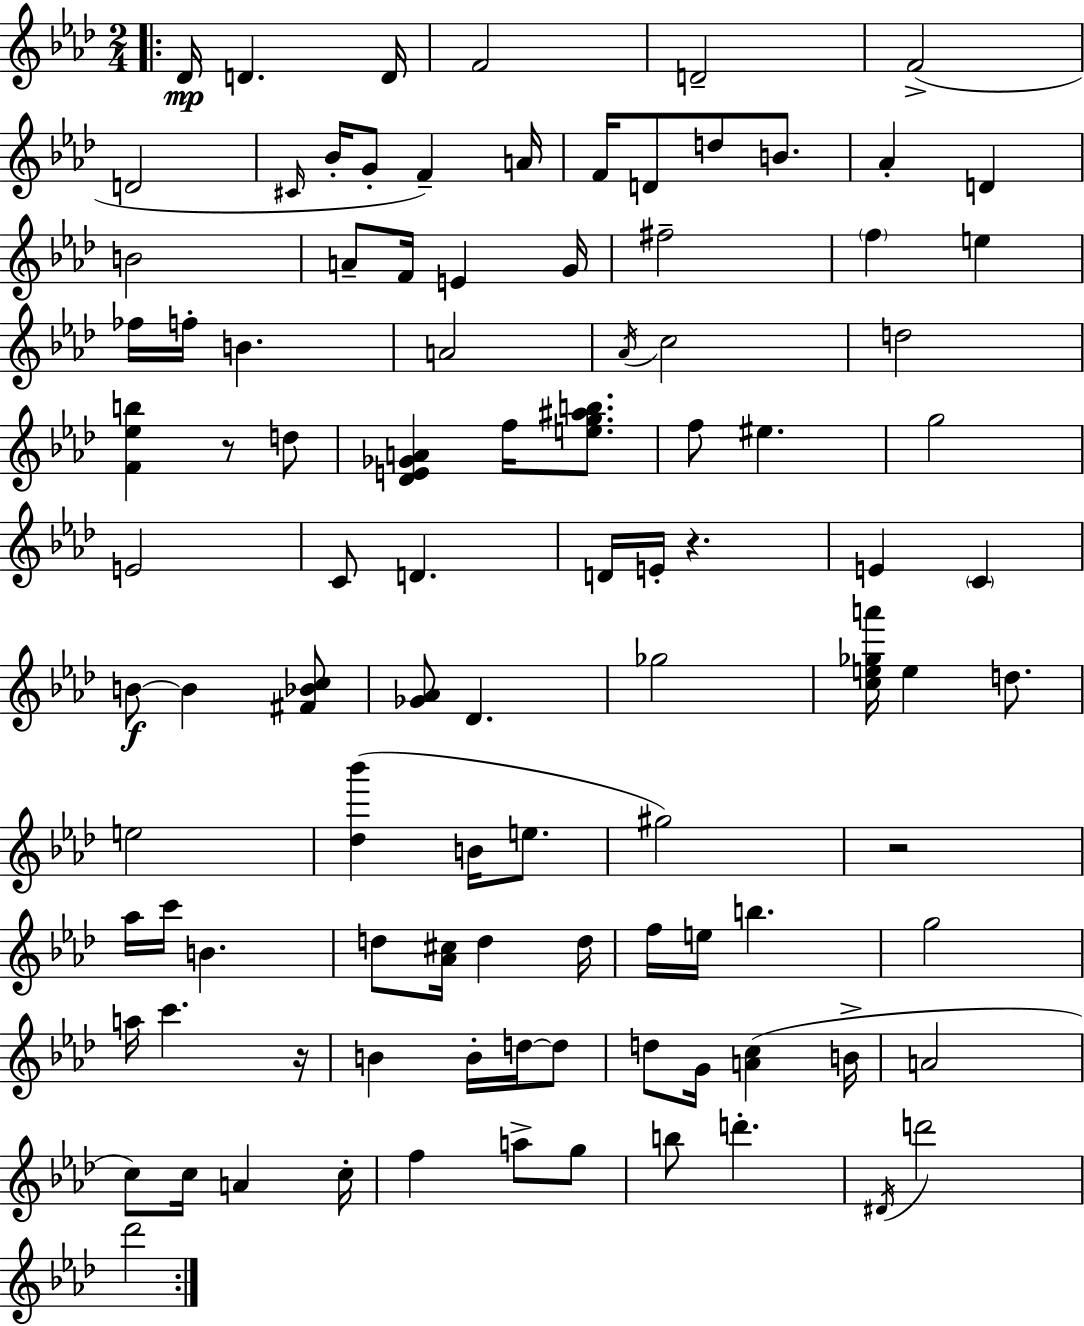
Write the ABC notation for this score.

X:1
T:
M:2/4
L:1/8
K:Fm
|: !mp!D/2 =D3 =D/2 | F4 | !tenuto!=D4 | (!accent!F4 |
=D4 | {^C/2} .B/2 .G !tenuto!F2) =A/2 | F/2 =D =d =B3/2 | .A2 =D2 |
=B4 | !tenuto!=A F/2 =E2 G/2 | !tenuto!^f4 | f2 =e2 |
_f/2 .=f/2 =B3 | =A4 | {/A/2} c4 | =d4 |
[Fe=b]2 z =d | [D=E_G=A]2 f/2 [=e=g^a=b]3/2 | f ^e3 | g4 |
=E4 | C =D3 | =D/2 .=E/2 z3 | =E2 C2 |
!f!=B- =B2 [^F_Bc] | [_GA] D3 | _g4 | [c=e_g=a']/2 =e2 =d3/2 |
=e4 | ([db']2 =B/2 =e3/2 | ^g4) | z4 |
a/2 c'/2 =B3 | =d [A^c]/2 =d2 =d/2 | f/2 =e/2 =b3 | g4 |
=a/2 c'3 z/2 | =B2 .=B/2 =d/2- =d | =d G/2 ([=Ac]2 !accent!=B/2 | =A4 |
c) c/2 =A2 .c/2 | f2 !accent!=a g | =b .=d'3 | {/^D/2} =d'4 |
d'4 :|